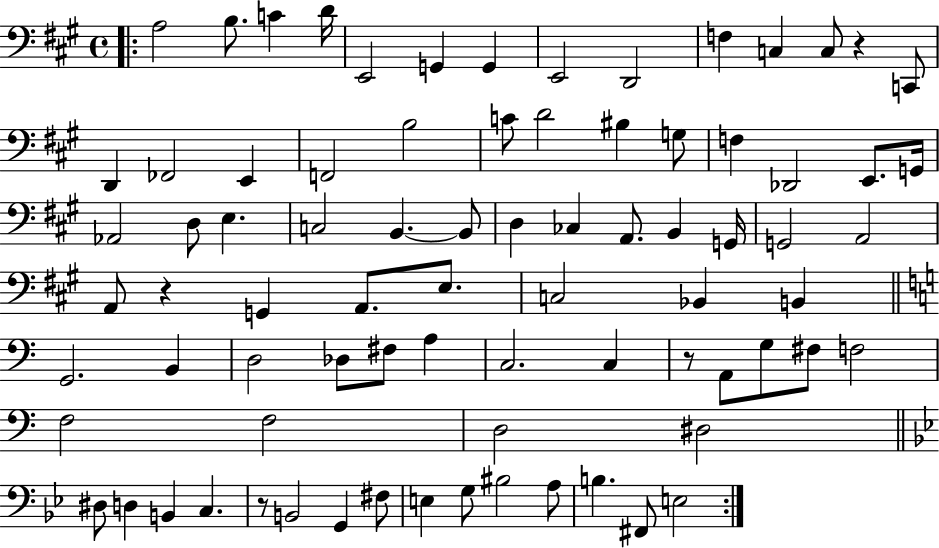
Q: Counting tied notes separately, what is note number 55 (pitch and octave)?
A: A2